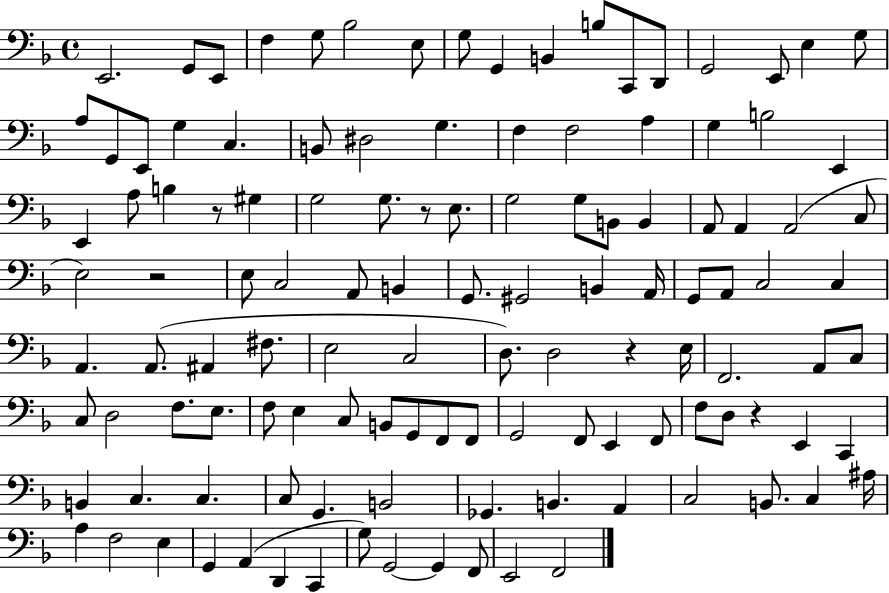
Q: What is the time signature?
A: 4/4